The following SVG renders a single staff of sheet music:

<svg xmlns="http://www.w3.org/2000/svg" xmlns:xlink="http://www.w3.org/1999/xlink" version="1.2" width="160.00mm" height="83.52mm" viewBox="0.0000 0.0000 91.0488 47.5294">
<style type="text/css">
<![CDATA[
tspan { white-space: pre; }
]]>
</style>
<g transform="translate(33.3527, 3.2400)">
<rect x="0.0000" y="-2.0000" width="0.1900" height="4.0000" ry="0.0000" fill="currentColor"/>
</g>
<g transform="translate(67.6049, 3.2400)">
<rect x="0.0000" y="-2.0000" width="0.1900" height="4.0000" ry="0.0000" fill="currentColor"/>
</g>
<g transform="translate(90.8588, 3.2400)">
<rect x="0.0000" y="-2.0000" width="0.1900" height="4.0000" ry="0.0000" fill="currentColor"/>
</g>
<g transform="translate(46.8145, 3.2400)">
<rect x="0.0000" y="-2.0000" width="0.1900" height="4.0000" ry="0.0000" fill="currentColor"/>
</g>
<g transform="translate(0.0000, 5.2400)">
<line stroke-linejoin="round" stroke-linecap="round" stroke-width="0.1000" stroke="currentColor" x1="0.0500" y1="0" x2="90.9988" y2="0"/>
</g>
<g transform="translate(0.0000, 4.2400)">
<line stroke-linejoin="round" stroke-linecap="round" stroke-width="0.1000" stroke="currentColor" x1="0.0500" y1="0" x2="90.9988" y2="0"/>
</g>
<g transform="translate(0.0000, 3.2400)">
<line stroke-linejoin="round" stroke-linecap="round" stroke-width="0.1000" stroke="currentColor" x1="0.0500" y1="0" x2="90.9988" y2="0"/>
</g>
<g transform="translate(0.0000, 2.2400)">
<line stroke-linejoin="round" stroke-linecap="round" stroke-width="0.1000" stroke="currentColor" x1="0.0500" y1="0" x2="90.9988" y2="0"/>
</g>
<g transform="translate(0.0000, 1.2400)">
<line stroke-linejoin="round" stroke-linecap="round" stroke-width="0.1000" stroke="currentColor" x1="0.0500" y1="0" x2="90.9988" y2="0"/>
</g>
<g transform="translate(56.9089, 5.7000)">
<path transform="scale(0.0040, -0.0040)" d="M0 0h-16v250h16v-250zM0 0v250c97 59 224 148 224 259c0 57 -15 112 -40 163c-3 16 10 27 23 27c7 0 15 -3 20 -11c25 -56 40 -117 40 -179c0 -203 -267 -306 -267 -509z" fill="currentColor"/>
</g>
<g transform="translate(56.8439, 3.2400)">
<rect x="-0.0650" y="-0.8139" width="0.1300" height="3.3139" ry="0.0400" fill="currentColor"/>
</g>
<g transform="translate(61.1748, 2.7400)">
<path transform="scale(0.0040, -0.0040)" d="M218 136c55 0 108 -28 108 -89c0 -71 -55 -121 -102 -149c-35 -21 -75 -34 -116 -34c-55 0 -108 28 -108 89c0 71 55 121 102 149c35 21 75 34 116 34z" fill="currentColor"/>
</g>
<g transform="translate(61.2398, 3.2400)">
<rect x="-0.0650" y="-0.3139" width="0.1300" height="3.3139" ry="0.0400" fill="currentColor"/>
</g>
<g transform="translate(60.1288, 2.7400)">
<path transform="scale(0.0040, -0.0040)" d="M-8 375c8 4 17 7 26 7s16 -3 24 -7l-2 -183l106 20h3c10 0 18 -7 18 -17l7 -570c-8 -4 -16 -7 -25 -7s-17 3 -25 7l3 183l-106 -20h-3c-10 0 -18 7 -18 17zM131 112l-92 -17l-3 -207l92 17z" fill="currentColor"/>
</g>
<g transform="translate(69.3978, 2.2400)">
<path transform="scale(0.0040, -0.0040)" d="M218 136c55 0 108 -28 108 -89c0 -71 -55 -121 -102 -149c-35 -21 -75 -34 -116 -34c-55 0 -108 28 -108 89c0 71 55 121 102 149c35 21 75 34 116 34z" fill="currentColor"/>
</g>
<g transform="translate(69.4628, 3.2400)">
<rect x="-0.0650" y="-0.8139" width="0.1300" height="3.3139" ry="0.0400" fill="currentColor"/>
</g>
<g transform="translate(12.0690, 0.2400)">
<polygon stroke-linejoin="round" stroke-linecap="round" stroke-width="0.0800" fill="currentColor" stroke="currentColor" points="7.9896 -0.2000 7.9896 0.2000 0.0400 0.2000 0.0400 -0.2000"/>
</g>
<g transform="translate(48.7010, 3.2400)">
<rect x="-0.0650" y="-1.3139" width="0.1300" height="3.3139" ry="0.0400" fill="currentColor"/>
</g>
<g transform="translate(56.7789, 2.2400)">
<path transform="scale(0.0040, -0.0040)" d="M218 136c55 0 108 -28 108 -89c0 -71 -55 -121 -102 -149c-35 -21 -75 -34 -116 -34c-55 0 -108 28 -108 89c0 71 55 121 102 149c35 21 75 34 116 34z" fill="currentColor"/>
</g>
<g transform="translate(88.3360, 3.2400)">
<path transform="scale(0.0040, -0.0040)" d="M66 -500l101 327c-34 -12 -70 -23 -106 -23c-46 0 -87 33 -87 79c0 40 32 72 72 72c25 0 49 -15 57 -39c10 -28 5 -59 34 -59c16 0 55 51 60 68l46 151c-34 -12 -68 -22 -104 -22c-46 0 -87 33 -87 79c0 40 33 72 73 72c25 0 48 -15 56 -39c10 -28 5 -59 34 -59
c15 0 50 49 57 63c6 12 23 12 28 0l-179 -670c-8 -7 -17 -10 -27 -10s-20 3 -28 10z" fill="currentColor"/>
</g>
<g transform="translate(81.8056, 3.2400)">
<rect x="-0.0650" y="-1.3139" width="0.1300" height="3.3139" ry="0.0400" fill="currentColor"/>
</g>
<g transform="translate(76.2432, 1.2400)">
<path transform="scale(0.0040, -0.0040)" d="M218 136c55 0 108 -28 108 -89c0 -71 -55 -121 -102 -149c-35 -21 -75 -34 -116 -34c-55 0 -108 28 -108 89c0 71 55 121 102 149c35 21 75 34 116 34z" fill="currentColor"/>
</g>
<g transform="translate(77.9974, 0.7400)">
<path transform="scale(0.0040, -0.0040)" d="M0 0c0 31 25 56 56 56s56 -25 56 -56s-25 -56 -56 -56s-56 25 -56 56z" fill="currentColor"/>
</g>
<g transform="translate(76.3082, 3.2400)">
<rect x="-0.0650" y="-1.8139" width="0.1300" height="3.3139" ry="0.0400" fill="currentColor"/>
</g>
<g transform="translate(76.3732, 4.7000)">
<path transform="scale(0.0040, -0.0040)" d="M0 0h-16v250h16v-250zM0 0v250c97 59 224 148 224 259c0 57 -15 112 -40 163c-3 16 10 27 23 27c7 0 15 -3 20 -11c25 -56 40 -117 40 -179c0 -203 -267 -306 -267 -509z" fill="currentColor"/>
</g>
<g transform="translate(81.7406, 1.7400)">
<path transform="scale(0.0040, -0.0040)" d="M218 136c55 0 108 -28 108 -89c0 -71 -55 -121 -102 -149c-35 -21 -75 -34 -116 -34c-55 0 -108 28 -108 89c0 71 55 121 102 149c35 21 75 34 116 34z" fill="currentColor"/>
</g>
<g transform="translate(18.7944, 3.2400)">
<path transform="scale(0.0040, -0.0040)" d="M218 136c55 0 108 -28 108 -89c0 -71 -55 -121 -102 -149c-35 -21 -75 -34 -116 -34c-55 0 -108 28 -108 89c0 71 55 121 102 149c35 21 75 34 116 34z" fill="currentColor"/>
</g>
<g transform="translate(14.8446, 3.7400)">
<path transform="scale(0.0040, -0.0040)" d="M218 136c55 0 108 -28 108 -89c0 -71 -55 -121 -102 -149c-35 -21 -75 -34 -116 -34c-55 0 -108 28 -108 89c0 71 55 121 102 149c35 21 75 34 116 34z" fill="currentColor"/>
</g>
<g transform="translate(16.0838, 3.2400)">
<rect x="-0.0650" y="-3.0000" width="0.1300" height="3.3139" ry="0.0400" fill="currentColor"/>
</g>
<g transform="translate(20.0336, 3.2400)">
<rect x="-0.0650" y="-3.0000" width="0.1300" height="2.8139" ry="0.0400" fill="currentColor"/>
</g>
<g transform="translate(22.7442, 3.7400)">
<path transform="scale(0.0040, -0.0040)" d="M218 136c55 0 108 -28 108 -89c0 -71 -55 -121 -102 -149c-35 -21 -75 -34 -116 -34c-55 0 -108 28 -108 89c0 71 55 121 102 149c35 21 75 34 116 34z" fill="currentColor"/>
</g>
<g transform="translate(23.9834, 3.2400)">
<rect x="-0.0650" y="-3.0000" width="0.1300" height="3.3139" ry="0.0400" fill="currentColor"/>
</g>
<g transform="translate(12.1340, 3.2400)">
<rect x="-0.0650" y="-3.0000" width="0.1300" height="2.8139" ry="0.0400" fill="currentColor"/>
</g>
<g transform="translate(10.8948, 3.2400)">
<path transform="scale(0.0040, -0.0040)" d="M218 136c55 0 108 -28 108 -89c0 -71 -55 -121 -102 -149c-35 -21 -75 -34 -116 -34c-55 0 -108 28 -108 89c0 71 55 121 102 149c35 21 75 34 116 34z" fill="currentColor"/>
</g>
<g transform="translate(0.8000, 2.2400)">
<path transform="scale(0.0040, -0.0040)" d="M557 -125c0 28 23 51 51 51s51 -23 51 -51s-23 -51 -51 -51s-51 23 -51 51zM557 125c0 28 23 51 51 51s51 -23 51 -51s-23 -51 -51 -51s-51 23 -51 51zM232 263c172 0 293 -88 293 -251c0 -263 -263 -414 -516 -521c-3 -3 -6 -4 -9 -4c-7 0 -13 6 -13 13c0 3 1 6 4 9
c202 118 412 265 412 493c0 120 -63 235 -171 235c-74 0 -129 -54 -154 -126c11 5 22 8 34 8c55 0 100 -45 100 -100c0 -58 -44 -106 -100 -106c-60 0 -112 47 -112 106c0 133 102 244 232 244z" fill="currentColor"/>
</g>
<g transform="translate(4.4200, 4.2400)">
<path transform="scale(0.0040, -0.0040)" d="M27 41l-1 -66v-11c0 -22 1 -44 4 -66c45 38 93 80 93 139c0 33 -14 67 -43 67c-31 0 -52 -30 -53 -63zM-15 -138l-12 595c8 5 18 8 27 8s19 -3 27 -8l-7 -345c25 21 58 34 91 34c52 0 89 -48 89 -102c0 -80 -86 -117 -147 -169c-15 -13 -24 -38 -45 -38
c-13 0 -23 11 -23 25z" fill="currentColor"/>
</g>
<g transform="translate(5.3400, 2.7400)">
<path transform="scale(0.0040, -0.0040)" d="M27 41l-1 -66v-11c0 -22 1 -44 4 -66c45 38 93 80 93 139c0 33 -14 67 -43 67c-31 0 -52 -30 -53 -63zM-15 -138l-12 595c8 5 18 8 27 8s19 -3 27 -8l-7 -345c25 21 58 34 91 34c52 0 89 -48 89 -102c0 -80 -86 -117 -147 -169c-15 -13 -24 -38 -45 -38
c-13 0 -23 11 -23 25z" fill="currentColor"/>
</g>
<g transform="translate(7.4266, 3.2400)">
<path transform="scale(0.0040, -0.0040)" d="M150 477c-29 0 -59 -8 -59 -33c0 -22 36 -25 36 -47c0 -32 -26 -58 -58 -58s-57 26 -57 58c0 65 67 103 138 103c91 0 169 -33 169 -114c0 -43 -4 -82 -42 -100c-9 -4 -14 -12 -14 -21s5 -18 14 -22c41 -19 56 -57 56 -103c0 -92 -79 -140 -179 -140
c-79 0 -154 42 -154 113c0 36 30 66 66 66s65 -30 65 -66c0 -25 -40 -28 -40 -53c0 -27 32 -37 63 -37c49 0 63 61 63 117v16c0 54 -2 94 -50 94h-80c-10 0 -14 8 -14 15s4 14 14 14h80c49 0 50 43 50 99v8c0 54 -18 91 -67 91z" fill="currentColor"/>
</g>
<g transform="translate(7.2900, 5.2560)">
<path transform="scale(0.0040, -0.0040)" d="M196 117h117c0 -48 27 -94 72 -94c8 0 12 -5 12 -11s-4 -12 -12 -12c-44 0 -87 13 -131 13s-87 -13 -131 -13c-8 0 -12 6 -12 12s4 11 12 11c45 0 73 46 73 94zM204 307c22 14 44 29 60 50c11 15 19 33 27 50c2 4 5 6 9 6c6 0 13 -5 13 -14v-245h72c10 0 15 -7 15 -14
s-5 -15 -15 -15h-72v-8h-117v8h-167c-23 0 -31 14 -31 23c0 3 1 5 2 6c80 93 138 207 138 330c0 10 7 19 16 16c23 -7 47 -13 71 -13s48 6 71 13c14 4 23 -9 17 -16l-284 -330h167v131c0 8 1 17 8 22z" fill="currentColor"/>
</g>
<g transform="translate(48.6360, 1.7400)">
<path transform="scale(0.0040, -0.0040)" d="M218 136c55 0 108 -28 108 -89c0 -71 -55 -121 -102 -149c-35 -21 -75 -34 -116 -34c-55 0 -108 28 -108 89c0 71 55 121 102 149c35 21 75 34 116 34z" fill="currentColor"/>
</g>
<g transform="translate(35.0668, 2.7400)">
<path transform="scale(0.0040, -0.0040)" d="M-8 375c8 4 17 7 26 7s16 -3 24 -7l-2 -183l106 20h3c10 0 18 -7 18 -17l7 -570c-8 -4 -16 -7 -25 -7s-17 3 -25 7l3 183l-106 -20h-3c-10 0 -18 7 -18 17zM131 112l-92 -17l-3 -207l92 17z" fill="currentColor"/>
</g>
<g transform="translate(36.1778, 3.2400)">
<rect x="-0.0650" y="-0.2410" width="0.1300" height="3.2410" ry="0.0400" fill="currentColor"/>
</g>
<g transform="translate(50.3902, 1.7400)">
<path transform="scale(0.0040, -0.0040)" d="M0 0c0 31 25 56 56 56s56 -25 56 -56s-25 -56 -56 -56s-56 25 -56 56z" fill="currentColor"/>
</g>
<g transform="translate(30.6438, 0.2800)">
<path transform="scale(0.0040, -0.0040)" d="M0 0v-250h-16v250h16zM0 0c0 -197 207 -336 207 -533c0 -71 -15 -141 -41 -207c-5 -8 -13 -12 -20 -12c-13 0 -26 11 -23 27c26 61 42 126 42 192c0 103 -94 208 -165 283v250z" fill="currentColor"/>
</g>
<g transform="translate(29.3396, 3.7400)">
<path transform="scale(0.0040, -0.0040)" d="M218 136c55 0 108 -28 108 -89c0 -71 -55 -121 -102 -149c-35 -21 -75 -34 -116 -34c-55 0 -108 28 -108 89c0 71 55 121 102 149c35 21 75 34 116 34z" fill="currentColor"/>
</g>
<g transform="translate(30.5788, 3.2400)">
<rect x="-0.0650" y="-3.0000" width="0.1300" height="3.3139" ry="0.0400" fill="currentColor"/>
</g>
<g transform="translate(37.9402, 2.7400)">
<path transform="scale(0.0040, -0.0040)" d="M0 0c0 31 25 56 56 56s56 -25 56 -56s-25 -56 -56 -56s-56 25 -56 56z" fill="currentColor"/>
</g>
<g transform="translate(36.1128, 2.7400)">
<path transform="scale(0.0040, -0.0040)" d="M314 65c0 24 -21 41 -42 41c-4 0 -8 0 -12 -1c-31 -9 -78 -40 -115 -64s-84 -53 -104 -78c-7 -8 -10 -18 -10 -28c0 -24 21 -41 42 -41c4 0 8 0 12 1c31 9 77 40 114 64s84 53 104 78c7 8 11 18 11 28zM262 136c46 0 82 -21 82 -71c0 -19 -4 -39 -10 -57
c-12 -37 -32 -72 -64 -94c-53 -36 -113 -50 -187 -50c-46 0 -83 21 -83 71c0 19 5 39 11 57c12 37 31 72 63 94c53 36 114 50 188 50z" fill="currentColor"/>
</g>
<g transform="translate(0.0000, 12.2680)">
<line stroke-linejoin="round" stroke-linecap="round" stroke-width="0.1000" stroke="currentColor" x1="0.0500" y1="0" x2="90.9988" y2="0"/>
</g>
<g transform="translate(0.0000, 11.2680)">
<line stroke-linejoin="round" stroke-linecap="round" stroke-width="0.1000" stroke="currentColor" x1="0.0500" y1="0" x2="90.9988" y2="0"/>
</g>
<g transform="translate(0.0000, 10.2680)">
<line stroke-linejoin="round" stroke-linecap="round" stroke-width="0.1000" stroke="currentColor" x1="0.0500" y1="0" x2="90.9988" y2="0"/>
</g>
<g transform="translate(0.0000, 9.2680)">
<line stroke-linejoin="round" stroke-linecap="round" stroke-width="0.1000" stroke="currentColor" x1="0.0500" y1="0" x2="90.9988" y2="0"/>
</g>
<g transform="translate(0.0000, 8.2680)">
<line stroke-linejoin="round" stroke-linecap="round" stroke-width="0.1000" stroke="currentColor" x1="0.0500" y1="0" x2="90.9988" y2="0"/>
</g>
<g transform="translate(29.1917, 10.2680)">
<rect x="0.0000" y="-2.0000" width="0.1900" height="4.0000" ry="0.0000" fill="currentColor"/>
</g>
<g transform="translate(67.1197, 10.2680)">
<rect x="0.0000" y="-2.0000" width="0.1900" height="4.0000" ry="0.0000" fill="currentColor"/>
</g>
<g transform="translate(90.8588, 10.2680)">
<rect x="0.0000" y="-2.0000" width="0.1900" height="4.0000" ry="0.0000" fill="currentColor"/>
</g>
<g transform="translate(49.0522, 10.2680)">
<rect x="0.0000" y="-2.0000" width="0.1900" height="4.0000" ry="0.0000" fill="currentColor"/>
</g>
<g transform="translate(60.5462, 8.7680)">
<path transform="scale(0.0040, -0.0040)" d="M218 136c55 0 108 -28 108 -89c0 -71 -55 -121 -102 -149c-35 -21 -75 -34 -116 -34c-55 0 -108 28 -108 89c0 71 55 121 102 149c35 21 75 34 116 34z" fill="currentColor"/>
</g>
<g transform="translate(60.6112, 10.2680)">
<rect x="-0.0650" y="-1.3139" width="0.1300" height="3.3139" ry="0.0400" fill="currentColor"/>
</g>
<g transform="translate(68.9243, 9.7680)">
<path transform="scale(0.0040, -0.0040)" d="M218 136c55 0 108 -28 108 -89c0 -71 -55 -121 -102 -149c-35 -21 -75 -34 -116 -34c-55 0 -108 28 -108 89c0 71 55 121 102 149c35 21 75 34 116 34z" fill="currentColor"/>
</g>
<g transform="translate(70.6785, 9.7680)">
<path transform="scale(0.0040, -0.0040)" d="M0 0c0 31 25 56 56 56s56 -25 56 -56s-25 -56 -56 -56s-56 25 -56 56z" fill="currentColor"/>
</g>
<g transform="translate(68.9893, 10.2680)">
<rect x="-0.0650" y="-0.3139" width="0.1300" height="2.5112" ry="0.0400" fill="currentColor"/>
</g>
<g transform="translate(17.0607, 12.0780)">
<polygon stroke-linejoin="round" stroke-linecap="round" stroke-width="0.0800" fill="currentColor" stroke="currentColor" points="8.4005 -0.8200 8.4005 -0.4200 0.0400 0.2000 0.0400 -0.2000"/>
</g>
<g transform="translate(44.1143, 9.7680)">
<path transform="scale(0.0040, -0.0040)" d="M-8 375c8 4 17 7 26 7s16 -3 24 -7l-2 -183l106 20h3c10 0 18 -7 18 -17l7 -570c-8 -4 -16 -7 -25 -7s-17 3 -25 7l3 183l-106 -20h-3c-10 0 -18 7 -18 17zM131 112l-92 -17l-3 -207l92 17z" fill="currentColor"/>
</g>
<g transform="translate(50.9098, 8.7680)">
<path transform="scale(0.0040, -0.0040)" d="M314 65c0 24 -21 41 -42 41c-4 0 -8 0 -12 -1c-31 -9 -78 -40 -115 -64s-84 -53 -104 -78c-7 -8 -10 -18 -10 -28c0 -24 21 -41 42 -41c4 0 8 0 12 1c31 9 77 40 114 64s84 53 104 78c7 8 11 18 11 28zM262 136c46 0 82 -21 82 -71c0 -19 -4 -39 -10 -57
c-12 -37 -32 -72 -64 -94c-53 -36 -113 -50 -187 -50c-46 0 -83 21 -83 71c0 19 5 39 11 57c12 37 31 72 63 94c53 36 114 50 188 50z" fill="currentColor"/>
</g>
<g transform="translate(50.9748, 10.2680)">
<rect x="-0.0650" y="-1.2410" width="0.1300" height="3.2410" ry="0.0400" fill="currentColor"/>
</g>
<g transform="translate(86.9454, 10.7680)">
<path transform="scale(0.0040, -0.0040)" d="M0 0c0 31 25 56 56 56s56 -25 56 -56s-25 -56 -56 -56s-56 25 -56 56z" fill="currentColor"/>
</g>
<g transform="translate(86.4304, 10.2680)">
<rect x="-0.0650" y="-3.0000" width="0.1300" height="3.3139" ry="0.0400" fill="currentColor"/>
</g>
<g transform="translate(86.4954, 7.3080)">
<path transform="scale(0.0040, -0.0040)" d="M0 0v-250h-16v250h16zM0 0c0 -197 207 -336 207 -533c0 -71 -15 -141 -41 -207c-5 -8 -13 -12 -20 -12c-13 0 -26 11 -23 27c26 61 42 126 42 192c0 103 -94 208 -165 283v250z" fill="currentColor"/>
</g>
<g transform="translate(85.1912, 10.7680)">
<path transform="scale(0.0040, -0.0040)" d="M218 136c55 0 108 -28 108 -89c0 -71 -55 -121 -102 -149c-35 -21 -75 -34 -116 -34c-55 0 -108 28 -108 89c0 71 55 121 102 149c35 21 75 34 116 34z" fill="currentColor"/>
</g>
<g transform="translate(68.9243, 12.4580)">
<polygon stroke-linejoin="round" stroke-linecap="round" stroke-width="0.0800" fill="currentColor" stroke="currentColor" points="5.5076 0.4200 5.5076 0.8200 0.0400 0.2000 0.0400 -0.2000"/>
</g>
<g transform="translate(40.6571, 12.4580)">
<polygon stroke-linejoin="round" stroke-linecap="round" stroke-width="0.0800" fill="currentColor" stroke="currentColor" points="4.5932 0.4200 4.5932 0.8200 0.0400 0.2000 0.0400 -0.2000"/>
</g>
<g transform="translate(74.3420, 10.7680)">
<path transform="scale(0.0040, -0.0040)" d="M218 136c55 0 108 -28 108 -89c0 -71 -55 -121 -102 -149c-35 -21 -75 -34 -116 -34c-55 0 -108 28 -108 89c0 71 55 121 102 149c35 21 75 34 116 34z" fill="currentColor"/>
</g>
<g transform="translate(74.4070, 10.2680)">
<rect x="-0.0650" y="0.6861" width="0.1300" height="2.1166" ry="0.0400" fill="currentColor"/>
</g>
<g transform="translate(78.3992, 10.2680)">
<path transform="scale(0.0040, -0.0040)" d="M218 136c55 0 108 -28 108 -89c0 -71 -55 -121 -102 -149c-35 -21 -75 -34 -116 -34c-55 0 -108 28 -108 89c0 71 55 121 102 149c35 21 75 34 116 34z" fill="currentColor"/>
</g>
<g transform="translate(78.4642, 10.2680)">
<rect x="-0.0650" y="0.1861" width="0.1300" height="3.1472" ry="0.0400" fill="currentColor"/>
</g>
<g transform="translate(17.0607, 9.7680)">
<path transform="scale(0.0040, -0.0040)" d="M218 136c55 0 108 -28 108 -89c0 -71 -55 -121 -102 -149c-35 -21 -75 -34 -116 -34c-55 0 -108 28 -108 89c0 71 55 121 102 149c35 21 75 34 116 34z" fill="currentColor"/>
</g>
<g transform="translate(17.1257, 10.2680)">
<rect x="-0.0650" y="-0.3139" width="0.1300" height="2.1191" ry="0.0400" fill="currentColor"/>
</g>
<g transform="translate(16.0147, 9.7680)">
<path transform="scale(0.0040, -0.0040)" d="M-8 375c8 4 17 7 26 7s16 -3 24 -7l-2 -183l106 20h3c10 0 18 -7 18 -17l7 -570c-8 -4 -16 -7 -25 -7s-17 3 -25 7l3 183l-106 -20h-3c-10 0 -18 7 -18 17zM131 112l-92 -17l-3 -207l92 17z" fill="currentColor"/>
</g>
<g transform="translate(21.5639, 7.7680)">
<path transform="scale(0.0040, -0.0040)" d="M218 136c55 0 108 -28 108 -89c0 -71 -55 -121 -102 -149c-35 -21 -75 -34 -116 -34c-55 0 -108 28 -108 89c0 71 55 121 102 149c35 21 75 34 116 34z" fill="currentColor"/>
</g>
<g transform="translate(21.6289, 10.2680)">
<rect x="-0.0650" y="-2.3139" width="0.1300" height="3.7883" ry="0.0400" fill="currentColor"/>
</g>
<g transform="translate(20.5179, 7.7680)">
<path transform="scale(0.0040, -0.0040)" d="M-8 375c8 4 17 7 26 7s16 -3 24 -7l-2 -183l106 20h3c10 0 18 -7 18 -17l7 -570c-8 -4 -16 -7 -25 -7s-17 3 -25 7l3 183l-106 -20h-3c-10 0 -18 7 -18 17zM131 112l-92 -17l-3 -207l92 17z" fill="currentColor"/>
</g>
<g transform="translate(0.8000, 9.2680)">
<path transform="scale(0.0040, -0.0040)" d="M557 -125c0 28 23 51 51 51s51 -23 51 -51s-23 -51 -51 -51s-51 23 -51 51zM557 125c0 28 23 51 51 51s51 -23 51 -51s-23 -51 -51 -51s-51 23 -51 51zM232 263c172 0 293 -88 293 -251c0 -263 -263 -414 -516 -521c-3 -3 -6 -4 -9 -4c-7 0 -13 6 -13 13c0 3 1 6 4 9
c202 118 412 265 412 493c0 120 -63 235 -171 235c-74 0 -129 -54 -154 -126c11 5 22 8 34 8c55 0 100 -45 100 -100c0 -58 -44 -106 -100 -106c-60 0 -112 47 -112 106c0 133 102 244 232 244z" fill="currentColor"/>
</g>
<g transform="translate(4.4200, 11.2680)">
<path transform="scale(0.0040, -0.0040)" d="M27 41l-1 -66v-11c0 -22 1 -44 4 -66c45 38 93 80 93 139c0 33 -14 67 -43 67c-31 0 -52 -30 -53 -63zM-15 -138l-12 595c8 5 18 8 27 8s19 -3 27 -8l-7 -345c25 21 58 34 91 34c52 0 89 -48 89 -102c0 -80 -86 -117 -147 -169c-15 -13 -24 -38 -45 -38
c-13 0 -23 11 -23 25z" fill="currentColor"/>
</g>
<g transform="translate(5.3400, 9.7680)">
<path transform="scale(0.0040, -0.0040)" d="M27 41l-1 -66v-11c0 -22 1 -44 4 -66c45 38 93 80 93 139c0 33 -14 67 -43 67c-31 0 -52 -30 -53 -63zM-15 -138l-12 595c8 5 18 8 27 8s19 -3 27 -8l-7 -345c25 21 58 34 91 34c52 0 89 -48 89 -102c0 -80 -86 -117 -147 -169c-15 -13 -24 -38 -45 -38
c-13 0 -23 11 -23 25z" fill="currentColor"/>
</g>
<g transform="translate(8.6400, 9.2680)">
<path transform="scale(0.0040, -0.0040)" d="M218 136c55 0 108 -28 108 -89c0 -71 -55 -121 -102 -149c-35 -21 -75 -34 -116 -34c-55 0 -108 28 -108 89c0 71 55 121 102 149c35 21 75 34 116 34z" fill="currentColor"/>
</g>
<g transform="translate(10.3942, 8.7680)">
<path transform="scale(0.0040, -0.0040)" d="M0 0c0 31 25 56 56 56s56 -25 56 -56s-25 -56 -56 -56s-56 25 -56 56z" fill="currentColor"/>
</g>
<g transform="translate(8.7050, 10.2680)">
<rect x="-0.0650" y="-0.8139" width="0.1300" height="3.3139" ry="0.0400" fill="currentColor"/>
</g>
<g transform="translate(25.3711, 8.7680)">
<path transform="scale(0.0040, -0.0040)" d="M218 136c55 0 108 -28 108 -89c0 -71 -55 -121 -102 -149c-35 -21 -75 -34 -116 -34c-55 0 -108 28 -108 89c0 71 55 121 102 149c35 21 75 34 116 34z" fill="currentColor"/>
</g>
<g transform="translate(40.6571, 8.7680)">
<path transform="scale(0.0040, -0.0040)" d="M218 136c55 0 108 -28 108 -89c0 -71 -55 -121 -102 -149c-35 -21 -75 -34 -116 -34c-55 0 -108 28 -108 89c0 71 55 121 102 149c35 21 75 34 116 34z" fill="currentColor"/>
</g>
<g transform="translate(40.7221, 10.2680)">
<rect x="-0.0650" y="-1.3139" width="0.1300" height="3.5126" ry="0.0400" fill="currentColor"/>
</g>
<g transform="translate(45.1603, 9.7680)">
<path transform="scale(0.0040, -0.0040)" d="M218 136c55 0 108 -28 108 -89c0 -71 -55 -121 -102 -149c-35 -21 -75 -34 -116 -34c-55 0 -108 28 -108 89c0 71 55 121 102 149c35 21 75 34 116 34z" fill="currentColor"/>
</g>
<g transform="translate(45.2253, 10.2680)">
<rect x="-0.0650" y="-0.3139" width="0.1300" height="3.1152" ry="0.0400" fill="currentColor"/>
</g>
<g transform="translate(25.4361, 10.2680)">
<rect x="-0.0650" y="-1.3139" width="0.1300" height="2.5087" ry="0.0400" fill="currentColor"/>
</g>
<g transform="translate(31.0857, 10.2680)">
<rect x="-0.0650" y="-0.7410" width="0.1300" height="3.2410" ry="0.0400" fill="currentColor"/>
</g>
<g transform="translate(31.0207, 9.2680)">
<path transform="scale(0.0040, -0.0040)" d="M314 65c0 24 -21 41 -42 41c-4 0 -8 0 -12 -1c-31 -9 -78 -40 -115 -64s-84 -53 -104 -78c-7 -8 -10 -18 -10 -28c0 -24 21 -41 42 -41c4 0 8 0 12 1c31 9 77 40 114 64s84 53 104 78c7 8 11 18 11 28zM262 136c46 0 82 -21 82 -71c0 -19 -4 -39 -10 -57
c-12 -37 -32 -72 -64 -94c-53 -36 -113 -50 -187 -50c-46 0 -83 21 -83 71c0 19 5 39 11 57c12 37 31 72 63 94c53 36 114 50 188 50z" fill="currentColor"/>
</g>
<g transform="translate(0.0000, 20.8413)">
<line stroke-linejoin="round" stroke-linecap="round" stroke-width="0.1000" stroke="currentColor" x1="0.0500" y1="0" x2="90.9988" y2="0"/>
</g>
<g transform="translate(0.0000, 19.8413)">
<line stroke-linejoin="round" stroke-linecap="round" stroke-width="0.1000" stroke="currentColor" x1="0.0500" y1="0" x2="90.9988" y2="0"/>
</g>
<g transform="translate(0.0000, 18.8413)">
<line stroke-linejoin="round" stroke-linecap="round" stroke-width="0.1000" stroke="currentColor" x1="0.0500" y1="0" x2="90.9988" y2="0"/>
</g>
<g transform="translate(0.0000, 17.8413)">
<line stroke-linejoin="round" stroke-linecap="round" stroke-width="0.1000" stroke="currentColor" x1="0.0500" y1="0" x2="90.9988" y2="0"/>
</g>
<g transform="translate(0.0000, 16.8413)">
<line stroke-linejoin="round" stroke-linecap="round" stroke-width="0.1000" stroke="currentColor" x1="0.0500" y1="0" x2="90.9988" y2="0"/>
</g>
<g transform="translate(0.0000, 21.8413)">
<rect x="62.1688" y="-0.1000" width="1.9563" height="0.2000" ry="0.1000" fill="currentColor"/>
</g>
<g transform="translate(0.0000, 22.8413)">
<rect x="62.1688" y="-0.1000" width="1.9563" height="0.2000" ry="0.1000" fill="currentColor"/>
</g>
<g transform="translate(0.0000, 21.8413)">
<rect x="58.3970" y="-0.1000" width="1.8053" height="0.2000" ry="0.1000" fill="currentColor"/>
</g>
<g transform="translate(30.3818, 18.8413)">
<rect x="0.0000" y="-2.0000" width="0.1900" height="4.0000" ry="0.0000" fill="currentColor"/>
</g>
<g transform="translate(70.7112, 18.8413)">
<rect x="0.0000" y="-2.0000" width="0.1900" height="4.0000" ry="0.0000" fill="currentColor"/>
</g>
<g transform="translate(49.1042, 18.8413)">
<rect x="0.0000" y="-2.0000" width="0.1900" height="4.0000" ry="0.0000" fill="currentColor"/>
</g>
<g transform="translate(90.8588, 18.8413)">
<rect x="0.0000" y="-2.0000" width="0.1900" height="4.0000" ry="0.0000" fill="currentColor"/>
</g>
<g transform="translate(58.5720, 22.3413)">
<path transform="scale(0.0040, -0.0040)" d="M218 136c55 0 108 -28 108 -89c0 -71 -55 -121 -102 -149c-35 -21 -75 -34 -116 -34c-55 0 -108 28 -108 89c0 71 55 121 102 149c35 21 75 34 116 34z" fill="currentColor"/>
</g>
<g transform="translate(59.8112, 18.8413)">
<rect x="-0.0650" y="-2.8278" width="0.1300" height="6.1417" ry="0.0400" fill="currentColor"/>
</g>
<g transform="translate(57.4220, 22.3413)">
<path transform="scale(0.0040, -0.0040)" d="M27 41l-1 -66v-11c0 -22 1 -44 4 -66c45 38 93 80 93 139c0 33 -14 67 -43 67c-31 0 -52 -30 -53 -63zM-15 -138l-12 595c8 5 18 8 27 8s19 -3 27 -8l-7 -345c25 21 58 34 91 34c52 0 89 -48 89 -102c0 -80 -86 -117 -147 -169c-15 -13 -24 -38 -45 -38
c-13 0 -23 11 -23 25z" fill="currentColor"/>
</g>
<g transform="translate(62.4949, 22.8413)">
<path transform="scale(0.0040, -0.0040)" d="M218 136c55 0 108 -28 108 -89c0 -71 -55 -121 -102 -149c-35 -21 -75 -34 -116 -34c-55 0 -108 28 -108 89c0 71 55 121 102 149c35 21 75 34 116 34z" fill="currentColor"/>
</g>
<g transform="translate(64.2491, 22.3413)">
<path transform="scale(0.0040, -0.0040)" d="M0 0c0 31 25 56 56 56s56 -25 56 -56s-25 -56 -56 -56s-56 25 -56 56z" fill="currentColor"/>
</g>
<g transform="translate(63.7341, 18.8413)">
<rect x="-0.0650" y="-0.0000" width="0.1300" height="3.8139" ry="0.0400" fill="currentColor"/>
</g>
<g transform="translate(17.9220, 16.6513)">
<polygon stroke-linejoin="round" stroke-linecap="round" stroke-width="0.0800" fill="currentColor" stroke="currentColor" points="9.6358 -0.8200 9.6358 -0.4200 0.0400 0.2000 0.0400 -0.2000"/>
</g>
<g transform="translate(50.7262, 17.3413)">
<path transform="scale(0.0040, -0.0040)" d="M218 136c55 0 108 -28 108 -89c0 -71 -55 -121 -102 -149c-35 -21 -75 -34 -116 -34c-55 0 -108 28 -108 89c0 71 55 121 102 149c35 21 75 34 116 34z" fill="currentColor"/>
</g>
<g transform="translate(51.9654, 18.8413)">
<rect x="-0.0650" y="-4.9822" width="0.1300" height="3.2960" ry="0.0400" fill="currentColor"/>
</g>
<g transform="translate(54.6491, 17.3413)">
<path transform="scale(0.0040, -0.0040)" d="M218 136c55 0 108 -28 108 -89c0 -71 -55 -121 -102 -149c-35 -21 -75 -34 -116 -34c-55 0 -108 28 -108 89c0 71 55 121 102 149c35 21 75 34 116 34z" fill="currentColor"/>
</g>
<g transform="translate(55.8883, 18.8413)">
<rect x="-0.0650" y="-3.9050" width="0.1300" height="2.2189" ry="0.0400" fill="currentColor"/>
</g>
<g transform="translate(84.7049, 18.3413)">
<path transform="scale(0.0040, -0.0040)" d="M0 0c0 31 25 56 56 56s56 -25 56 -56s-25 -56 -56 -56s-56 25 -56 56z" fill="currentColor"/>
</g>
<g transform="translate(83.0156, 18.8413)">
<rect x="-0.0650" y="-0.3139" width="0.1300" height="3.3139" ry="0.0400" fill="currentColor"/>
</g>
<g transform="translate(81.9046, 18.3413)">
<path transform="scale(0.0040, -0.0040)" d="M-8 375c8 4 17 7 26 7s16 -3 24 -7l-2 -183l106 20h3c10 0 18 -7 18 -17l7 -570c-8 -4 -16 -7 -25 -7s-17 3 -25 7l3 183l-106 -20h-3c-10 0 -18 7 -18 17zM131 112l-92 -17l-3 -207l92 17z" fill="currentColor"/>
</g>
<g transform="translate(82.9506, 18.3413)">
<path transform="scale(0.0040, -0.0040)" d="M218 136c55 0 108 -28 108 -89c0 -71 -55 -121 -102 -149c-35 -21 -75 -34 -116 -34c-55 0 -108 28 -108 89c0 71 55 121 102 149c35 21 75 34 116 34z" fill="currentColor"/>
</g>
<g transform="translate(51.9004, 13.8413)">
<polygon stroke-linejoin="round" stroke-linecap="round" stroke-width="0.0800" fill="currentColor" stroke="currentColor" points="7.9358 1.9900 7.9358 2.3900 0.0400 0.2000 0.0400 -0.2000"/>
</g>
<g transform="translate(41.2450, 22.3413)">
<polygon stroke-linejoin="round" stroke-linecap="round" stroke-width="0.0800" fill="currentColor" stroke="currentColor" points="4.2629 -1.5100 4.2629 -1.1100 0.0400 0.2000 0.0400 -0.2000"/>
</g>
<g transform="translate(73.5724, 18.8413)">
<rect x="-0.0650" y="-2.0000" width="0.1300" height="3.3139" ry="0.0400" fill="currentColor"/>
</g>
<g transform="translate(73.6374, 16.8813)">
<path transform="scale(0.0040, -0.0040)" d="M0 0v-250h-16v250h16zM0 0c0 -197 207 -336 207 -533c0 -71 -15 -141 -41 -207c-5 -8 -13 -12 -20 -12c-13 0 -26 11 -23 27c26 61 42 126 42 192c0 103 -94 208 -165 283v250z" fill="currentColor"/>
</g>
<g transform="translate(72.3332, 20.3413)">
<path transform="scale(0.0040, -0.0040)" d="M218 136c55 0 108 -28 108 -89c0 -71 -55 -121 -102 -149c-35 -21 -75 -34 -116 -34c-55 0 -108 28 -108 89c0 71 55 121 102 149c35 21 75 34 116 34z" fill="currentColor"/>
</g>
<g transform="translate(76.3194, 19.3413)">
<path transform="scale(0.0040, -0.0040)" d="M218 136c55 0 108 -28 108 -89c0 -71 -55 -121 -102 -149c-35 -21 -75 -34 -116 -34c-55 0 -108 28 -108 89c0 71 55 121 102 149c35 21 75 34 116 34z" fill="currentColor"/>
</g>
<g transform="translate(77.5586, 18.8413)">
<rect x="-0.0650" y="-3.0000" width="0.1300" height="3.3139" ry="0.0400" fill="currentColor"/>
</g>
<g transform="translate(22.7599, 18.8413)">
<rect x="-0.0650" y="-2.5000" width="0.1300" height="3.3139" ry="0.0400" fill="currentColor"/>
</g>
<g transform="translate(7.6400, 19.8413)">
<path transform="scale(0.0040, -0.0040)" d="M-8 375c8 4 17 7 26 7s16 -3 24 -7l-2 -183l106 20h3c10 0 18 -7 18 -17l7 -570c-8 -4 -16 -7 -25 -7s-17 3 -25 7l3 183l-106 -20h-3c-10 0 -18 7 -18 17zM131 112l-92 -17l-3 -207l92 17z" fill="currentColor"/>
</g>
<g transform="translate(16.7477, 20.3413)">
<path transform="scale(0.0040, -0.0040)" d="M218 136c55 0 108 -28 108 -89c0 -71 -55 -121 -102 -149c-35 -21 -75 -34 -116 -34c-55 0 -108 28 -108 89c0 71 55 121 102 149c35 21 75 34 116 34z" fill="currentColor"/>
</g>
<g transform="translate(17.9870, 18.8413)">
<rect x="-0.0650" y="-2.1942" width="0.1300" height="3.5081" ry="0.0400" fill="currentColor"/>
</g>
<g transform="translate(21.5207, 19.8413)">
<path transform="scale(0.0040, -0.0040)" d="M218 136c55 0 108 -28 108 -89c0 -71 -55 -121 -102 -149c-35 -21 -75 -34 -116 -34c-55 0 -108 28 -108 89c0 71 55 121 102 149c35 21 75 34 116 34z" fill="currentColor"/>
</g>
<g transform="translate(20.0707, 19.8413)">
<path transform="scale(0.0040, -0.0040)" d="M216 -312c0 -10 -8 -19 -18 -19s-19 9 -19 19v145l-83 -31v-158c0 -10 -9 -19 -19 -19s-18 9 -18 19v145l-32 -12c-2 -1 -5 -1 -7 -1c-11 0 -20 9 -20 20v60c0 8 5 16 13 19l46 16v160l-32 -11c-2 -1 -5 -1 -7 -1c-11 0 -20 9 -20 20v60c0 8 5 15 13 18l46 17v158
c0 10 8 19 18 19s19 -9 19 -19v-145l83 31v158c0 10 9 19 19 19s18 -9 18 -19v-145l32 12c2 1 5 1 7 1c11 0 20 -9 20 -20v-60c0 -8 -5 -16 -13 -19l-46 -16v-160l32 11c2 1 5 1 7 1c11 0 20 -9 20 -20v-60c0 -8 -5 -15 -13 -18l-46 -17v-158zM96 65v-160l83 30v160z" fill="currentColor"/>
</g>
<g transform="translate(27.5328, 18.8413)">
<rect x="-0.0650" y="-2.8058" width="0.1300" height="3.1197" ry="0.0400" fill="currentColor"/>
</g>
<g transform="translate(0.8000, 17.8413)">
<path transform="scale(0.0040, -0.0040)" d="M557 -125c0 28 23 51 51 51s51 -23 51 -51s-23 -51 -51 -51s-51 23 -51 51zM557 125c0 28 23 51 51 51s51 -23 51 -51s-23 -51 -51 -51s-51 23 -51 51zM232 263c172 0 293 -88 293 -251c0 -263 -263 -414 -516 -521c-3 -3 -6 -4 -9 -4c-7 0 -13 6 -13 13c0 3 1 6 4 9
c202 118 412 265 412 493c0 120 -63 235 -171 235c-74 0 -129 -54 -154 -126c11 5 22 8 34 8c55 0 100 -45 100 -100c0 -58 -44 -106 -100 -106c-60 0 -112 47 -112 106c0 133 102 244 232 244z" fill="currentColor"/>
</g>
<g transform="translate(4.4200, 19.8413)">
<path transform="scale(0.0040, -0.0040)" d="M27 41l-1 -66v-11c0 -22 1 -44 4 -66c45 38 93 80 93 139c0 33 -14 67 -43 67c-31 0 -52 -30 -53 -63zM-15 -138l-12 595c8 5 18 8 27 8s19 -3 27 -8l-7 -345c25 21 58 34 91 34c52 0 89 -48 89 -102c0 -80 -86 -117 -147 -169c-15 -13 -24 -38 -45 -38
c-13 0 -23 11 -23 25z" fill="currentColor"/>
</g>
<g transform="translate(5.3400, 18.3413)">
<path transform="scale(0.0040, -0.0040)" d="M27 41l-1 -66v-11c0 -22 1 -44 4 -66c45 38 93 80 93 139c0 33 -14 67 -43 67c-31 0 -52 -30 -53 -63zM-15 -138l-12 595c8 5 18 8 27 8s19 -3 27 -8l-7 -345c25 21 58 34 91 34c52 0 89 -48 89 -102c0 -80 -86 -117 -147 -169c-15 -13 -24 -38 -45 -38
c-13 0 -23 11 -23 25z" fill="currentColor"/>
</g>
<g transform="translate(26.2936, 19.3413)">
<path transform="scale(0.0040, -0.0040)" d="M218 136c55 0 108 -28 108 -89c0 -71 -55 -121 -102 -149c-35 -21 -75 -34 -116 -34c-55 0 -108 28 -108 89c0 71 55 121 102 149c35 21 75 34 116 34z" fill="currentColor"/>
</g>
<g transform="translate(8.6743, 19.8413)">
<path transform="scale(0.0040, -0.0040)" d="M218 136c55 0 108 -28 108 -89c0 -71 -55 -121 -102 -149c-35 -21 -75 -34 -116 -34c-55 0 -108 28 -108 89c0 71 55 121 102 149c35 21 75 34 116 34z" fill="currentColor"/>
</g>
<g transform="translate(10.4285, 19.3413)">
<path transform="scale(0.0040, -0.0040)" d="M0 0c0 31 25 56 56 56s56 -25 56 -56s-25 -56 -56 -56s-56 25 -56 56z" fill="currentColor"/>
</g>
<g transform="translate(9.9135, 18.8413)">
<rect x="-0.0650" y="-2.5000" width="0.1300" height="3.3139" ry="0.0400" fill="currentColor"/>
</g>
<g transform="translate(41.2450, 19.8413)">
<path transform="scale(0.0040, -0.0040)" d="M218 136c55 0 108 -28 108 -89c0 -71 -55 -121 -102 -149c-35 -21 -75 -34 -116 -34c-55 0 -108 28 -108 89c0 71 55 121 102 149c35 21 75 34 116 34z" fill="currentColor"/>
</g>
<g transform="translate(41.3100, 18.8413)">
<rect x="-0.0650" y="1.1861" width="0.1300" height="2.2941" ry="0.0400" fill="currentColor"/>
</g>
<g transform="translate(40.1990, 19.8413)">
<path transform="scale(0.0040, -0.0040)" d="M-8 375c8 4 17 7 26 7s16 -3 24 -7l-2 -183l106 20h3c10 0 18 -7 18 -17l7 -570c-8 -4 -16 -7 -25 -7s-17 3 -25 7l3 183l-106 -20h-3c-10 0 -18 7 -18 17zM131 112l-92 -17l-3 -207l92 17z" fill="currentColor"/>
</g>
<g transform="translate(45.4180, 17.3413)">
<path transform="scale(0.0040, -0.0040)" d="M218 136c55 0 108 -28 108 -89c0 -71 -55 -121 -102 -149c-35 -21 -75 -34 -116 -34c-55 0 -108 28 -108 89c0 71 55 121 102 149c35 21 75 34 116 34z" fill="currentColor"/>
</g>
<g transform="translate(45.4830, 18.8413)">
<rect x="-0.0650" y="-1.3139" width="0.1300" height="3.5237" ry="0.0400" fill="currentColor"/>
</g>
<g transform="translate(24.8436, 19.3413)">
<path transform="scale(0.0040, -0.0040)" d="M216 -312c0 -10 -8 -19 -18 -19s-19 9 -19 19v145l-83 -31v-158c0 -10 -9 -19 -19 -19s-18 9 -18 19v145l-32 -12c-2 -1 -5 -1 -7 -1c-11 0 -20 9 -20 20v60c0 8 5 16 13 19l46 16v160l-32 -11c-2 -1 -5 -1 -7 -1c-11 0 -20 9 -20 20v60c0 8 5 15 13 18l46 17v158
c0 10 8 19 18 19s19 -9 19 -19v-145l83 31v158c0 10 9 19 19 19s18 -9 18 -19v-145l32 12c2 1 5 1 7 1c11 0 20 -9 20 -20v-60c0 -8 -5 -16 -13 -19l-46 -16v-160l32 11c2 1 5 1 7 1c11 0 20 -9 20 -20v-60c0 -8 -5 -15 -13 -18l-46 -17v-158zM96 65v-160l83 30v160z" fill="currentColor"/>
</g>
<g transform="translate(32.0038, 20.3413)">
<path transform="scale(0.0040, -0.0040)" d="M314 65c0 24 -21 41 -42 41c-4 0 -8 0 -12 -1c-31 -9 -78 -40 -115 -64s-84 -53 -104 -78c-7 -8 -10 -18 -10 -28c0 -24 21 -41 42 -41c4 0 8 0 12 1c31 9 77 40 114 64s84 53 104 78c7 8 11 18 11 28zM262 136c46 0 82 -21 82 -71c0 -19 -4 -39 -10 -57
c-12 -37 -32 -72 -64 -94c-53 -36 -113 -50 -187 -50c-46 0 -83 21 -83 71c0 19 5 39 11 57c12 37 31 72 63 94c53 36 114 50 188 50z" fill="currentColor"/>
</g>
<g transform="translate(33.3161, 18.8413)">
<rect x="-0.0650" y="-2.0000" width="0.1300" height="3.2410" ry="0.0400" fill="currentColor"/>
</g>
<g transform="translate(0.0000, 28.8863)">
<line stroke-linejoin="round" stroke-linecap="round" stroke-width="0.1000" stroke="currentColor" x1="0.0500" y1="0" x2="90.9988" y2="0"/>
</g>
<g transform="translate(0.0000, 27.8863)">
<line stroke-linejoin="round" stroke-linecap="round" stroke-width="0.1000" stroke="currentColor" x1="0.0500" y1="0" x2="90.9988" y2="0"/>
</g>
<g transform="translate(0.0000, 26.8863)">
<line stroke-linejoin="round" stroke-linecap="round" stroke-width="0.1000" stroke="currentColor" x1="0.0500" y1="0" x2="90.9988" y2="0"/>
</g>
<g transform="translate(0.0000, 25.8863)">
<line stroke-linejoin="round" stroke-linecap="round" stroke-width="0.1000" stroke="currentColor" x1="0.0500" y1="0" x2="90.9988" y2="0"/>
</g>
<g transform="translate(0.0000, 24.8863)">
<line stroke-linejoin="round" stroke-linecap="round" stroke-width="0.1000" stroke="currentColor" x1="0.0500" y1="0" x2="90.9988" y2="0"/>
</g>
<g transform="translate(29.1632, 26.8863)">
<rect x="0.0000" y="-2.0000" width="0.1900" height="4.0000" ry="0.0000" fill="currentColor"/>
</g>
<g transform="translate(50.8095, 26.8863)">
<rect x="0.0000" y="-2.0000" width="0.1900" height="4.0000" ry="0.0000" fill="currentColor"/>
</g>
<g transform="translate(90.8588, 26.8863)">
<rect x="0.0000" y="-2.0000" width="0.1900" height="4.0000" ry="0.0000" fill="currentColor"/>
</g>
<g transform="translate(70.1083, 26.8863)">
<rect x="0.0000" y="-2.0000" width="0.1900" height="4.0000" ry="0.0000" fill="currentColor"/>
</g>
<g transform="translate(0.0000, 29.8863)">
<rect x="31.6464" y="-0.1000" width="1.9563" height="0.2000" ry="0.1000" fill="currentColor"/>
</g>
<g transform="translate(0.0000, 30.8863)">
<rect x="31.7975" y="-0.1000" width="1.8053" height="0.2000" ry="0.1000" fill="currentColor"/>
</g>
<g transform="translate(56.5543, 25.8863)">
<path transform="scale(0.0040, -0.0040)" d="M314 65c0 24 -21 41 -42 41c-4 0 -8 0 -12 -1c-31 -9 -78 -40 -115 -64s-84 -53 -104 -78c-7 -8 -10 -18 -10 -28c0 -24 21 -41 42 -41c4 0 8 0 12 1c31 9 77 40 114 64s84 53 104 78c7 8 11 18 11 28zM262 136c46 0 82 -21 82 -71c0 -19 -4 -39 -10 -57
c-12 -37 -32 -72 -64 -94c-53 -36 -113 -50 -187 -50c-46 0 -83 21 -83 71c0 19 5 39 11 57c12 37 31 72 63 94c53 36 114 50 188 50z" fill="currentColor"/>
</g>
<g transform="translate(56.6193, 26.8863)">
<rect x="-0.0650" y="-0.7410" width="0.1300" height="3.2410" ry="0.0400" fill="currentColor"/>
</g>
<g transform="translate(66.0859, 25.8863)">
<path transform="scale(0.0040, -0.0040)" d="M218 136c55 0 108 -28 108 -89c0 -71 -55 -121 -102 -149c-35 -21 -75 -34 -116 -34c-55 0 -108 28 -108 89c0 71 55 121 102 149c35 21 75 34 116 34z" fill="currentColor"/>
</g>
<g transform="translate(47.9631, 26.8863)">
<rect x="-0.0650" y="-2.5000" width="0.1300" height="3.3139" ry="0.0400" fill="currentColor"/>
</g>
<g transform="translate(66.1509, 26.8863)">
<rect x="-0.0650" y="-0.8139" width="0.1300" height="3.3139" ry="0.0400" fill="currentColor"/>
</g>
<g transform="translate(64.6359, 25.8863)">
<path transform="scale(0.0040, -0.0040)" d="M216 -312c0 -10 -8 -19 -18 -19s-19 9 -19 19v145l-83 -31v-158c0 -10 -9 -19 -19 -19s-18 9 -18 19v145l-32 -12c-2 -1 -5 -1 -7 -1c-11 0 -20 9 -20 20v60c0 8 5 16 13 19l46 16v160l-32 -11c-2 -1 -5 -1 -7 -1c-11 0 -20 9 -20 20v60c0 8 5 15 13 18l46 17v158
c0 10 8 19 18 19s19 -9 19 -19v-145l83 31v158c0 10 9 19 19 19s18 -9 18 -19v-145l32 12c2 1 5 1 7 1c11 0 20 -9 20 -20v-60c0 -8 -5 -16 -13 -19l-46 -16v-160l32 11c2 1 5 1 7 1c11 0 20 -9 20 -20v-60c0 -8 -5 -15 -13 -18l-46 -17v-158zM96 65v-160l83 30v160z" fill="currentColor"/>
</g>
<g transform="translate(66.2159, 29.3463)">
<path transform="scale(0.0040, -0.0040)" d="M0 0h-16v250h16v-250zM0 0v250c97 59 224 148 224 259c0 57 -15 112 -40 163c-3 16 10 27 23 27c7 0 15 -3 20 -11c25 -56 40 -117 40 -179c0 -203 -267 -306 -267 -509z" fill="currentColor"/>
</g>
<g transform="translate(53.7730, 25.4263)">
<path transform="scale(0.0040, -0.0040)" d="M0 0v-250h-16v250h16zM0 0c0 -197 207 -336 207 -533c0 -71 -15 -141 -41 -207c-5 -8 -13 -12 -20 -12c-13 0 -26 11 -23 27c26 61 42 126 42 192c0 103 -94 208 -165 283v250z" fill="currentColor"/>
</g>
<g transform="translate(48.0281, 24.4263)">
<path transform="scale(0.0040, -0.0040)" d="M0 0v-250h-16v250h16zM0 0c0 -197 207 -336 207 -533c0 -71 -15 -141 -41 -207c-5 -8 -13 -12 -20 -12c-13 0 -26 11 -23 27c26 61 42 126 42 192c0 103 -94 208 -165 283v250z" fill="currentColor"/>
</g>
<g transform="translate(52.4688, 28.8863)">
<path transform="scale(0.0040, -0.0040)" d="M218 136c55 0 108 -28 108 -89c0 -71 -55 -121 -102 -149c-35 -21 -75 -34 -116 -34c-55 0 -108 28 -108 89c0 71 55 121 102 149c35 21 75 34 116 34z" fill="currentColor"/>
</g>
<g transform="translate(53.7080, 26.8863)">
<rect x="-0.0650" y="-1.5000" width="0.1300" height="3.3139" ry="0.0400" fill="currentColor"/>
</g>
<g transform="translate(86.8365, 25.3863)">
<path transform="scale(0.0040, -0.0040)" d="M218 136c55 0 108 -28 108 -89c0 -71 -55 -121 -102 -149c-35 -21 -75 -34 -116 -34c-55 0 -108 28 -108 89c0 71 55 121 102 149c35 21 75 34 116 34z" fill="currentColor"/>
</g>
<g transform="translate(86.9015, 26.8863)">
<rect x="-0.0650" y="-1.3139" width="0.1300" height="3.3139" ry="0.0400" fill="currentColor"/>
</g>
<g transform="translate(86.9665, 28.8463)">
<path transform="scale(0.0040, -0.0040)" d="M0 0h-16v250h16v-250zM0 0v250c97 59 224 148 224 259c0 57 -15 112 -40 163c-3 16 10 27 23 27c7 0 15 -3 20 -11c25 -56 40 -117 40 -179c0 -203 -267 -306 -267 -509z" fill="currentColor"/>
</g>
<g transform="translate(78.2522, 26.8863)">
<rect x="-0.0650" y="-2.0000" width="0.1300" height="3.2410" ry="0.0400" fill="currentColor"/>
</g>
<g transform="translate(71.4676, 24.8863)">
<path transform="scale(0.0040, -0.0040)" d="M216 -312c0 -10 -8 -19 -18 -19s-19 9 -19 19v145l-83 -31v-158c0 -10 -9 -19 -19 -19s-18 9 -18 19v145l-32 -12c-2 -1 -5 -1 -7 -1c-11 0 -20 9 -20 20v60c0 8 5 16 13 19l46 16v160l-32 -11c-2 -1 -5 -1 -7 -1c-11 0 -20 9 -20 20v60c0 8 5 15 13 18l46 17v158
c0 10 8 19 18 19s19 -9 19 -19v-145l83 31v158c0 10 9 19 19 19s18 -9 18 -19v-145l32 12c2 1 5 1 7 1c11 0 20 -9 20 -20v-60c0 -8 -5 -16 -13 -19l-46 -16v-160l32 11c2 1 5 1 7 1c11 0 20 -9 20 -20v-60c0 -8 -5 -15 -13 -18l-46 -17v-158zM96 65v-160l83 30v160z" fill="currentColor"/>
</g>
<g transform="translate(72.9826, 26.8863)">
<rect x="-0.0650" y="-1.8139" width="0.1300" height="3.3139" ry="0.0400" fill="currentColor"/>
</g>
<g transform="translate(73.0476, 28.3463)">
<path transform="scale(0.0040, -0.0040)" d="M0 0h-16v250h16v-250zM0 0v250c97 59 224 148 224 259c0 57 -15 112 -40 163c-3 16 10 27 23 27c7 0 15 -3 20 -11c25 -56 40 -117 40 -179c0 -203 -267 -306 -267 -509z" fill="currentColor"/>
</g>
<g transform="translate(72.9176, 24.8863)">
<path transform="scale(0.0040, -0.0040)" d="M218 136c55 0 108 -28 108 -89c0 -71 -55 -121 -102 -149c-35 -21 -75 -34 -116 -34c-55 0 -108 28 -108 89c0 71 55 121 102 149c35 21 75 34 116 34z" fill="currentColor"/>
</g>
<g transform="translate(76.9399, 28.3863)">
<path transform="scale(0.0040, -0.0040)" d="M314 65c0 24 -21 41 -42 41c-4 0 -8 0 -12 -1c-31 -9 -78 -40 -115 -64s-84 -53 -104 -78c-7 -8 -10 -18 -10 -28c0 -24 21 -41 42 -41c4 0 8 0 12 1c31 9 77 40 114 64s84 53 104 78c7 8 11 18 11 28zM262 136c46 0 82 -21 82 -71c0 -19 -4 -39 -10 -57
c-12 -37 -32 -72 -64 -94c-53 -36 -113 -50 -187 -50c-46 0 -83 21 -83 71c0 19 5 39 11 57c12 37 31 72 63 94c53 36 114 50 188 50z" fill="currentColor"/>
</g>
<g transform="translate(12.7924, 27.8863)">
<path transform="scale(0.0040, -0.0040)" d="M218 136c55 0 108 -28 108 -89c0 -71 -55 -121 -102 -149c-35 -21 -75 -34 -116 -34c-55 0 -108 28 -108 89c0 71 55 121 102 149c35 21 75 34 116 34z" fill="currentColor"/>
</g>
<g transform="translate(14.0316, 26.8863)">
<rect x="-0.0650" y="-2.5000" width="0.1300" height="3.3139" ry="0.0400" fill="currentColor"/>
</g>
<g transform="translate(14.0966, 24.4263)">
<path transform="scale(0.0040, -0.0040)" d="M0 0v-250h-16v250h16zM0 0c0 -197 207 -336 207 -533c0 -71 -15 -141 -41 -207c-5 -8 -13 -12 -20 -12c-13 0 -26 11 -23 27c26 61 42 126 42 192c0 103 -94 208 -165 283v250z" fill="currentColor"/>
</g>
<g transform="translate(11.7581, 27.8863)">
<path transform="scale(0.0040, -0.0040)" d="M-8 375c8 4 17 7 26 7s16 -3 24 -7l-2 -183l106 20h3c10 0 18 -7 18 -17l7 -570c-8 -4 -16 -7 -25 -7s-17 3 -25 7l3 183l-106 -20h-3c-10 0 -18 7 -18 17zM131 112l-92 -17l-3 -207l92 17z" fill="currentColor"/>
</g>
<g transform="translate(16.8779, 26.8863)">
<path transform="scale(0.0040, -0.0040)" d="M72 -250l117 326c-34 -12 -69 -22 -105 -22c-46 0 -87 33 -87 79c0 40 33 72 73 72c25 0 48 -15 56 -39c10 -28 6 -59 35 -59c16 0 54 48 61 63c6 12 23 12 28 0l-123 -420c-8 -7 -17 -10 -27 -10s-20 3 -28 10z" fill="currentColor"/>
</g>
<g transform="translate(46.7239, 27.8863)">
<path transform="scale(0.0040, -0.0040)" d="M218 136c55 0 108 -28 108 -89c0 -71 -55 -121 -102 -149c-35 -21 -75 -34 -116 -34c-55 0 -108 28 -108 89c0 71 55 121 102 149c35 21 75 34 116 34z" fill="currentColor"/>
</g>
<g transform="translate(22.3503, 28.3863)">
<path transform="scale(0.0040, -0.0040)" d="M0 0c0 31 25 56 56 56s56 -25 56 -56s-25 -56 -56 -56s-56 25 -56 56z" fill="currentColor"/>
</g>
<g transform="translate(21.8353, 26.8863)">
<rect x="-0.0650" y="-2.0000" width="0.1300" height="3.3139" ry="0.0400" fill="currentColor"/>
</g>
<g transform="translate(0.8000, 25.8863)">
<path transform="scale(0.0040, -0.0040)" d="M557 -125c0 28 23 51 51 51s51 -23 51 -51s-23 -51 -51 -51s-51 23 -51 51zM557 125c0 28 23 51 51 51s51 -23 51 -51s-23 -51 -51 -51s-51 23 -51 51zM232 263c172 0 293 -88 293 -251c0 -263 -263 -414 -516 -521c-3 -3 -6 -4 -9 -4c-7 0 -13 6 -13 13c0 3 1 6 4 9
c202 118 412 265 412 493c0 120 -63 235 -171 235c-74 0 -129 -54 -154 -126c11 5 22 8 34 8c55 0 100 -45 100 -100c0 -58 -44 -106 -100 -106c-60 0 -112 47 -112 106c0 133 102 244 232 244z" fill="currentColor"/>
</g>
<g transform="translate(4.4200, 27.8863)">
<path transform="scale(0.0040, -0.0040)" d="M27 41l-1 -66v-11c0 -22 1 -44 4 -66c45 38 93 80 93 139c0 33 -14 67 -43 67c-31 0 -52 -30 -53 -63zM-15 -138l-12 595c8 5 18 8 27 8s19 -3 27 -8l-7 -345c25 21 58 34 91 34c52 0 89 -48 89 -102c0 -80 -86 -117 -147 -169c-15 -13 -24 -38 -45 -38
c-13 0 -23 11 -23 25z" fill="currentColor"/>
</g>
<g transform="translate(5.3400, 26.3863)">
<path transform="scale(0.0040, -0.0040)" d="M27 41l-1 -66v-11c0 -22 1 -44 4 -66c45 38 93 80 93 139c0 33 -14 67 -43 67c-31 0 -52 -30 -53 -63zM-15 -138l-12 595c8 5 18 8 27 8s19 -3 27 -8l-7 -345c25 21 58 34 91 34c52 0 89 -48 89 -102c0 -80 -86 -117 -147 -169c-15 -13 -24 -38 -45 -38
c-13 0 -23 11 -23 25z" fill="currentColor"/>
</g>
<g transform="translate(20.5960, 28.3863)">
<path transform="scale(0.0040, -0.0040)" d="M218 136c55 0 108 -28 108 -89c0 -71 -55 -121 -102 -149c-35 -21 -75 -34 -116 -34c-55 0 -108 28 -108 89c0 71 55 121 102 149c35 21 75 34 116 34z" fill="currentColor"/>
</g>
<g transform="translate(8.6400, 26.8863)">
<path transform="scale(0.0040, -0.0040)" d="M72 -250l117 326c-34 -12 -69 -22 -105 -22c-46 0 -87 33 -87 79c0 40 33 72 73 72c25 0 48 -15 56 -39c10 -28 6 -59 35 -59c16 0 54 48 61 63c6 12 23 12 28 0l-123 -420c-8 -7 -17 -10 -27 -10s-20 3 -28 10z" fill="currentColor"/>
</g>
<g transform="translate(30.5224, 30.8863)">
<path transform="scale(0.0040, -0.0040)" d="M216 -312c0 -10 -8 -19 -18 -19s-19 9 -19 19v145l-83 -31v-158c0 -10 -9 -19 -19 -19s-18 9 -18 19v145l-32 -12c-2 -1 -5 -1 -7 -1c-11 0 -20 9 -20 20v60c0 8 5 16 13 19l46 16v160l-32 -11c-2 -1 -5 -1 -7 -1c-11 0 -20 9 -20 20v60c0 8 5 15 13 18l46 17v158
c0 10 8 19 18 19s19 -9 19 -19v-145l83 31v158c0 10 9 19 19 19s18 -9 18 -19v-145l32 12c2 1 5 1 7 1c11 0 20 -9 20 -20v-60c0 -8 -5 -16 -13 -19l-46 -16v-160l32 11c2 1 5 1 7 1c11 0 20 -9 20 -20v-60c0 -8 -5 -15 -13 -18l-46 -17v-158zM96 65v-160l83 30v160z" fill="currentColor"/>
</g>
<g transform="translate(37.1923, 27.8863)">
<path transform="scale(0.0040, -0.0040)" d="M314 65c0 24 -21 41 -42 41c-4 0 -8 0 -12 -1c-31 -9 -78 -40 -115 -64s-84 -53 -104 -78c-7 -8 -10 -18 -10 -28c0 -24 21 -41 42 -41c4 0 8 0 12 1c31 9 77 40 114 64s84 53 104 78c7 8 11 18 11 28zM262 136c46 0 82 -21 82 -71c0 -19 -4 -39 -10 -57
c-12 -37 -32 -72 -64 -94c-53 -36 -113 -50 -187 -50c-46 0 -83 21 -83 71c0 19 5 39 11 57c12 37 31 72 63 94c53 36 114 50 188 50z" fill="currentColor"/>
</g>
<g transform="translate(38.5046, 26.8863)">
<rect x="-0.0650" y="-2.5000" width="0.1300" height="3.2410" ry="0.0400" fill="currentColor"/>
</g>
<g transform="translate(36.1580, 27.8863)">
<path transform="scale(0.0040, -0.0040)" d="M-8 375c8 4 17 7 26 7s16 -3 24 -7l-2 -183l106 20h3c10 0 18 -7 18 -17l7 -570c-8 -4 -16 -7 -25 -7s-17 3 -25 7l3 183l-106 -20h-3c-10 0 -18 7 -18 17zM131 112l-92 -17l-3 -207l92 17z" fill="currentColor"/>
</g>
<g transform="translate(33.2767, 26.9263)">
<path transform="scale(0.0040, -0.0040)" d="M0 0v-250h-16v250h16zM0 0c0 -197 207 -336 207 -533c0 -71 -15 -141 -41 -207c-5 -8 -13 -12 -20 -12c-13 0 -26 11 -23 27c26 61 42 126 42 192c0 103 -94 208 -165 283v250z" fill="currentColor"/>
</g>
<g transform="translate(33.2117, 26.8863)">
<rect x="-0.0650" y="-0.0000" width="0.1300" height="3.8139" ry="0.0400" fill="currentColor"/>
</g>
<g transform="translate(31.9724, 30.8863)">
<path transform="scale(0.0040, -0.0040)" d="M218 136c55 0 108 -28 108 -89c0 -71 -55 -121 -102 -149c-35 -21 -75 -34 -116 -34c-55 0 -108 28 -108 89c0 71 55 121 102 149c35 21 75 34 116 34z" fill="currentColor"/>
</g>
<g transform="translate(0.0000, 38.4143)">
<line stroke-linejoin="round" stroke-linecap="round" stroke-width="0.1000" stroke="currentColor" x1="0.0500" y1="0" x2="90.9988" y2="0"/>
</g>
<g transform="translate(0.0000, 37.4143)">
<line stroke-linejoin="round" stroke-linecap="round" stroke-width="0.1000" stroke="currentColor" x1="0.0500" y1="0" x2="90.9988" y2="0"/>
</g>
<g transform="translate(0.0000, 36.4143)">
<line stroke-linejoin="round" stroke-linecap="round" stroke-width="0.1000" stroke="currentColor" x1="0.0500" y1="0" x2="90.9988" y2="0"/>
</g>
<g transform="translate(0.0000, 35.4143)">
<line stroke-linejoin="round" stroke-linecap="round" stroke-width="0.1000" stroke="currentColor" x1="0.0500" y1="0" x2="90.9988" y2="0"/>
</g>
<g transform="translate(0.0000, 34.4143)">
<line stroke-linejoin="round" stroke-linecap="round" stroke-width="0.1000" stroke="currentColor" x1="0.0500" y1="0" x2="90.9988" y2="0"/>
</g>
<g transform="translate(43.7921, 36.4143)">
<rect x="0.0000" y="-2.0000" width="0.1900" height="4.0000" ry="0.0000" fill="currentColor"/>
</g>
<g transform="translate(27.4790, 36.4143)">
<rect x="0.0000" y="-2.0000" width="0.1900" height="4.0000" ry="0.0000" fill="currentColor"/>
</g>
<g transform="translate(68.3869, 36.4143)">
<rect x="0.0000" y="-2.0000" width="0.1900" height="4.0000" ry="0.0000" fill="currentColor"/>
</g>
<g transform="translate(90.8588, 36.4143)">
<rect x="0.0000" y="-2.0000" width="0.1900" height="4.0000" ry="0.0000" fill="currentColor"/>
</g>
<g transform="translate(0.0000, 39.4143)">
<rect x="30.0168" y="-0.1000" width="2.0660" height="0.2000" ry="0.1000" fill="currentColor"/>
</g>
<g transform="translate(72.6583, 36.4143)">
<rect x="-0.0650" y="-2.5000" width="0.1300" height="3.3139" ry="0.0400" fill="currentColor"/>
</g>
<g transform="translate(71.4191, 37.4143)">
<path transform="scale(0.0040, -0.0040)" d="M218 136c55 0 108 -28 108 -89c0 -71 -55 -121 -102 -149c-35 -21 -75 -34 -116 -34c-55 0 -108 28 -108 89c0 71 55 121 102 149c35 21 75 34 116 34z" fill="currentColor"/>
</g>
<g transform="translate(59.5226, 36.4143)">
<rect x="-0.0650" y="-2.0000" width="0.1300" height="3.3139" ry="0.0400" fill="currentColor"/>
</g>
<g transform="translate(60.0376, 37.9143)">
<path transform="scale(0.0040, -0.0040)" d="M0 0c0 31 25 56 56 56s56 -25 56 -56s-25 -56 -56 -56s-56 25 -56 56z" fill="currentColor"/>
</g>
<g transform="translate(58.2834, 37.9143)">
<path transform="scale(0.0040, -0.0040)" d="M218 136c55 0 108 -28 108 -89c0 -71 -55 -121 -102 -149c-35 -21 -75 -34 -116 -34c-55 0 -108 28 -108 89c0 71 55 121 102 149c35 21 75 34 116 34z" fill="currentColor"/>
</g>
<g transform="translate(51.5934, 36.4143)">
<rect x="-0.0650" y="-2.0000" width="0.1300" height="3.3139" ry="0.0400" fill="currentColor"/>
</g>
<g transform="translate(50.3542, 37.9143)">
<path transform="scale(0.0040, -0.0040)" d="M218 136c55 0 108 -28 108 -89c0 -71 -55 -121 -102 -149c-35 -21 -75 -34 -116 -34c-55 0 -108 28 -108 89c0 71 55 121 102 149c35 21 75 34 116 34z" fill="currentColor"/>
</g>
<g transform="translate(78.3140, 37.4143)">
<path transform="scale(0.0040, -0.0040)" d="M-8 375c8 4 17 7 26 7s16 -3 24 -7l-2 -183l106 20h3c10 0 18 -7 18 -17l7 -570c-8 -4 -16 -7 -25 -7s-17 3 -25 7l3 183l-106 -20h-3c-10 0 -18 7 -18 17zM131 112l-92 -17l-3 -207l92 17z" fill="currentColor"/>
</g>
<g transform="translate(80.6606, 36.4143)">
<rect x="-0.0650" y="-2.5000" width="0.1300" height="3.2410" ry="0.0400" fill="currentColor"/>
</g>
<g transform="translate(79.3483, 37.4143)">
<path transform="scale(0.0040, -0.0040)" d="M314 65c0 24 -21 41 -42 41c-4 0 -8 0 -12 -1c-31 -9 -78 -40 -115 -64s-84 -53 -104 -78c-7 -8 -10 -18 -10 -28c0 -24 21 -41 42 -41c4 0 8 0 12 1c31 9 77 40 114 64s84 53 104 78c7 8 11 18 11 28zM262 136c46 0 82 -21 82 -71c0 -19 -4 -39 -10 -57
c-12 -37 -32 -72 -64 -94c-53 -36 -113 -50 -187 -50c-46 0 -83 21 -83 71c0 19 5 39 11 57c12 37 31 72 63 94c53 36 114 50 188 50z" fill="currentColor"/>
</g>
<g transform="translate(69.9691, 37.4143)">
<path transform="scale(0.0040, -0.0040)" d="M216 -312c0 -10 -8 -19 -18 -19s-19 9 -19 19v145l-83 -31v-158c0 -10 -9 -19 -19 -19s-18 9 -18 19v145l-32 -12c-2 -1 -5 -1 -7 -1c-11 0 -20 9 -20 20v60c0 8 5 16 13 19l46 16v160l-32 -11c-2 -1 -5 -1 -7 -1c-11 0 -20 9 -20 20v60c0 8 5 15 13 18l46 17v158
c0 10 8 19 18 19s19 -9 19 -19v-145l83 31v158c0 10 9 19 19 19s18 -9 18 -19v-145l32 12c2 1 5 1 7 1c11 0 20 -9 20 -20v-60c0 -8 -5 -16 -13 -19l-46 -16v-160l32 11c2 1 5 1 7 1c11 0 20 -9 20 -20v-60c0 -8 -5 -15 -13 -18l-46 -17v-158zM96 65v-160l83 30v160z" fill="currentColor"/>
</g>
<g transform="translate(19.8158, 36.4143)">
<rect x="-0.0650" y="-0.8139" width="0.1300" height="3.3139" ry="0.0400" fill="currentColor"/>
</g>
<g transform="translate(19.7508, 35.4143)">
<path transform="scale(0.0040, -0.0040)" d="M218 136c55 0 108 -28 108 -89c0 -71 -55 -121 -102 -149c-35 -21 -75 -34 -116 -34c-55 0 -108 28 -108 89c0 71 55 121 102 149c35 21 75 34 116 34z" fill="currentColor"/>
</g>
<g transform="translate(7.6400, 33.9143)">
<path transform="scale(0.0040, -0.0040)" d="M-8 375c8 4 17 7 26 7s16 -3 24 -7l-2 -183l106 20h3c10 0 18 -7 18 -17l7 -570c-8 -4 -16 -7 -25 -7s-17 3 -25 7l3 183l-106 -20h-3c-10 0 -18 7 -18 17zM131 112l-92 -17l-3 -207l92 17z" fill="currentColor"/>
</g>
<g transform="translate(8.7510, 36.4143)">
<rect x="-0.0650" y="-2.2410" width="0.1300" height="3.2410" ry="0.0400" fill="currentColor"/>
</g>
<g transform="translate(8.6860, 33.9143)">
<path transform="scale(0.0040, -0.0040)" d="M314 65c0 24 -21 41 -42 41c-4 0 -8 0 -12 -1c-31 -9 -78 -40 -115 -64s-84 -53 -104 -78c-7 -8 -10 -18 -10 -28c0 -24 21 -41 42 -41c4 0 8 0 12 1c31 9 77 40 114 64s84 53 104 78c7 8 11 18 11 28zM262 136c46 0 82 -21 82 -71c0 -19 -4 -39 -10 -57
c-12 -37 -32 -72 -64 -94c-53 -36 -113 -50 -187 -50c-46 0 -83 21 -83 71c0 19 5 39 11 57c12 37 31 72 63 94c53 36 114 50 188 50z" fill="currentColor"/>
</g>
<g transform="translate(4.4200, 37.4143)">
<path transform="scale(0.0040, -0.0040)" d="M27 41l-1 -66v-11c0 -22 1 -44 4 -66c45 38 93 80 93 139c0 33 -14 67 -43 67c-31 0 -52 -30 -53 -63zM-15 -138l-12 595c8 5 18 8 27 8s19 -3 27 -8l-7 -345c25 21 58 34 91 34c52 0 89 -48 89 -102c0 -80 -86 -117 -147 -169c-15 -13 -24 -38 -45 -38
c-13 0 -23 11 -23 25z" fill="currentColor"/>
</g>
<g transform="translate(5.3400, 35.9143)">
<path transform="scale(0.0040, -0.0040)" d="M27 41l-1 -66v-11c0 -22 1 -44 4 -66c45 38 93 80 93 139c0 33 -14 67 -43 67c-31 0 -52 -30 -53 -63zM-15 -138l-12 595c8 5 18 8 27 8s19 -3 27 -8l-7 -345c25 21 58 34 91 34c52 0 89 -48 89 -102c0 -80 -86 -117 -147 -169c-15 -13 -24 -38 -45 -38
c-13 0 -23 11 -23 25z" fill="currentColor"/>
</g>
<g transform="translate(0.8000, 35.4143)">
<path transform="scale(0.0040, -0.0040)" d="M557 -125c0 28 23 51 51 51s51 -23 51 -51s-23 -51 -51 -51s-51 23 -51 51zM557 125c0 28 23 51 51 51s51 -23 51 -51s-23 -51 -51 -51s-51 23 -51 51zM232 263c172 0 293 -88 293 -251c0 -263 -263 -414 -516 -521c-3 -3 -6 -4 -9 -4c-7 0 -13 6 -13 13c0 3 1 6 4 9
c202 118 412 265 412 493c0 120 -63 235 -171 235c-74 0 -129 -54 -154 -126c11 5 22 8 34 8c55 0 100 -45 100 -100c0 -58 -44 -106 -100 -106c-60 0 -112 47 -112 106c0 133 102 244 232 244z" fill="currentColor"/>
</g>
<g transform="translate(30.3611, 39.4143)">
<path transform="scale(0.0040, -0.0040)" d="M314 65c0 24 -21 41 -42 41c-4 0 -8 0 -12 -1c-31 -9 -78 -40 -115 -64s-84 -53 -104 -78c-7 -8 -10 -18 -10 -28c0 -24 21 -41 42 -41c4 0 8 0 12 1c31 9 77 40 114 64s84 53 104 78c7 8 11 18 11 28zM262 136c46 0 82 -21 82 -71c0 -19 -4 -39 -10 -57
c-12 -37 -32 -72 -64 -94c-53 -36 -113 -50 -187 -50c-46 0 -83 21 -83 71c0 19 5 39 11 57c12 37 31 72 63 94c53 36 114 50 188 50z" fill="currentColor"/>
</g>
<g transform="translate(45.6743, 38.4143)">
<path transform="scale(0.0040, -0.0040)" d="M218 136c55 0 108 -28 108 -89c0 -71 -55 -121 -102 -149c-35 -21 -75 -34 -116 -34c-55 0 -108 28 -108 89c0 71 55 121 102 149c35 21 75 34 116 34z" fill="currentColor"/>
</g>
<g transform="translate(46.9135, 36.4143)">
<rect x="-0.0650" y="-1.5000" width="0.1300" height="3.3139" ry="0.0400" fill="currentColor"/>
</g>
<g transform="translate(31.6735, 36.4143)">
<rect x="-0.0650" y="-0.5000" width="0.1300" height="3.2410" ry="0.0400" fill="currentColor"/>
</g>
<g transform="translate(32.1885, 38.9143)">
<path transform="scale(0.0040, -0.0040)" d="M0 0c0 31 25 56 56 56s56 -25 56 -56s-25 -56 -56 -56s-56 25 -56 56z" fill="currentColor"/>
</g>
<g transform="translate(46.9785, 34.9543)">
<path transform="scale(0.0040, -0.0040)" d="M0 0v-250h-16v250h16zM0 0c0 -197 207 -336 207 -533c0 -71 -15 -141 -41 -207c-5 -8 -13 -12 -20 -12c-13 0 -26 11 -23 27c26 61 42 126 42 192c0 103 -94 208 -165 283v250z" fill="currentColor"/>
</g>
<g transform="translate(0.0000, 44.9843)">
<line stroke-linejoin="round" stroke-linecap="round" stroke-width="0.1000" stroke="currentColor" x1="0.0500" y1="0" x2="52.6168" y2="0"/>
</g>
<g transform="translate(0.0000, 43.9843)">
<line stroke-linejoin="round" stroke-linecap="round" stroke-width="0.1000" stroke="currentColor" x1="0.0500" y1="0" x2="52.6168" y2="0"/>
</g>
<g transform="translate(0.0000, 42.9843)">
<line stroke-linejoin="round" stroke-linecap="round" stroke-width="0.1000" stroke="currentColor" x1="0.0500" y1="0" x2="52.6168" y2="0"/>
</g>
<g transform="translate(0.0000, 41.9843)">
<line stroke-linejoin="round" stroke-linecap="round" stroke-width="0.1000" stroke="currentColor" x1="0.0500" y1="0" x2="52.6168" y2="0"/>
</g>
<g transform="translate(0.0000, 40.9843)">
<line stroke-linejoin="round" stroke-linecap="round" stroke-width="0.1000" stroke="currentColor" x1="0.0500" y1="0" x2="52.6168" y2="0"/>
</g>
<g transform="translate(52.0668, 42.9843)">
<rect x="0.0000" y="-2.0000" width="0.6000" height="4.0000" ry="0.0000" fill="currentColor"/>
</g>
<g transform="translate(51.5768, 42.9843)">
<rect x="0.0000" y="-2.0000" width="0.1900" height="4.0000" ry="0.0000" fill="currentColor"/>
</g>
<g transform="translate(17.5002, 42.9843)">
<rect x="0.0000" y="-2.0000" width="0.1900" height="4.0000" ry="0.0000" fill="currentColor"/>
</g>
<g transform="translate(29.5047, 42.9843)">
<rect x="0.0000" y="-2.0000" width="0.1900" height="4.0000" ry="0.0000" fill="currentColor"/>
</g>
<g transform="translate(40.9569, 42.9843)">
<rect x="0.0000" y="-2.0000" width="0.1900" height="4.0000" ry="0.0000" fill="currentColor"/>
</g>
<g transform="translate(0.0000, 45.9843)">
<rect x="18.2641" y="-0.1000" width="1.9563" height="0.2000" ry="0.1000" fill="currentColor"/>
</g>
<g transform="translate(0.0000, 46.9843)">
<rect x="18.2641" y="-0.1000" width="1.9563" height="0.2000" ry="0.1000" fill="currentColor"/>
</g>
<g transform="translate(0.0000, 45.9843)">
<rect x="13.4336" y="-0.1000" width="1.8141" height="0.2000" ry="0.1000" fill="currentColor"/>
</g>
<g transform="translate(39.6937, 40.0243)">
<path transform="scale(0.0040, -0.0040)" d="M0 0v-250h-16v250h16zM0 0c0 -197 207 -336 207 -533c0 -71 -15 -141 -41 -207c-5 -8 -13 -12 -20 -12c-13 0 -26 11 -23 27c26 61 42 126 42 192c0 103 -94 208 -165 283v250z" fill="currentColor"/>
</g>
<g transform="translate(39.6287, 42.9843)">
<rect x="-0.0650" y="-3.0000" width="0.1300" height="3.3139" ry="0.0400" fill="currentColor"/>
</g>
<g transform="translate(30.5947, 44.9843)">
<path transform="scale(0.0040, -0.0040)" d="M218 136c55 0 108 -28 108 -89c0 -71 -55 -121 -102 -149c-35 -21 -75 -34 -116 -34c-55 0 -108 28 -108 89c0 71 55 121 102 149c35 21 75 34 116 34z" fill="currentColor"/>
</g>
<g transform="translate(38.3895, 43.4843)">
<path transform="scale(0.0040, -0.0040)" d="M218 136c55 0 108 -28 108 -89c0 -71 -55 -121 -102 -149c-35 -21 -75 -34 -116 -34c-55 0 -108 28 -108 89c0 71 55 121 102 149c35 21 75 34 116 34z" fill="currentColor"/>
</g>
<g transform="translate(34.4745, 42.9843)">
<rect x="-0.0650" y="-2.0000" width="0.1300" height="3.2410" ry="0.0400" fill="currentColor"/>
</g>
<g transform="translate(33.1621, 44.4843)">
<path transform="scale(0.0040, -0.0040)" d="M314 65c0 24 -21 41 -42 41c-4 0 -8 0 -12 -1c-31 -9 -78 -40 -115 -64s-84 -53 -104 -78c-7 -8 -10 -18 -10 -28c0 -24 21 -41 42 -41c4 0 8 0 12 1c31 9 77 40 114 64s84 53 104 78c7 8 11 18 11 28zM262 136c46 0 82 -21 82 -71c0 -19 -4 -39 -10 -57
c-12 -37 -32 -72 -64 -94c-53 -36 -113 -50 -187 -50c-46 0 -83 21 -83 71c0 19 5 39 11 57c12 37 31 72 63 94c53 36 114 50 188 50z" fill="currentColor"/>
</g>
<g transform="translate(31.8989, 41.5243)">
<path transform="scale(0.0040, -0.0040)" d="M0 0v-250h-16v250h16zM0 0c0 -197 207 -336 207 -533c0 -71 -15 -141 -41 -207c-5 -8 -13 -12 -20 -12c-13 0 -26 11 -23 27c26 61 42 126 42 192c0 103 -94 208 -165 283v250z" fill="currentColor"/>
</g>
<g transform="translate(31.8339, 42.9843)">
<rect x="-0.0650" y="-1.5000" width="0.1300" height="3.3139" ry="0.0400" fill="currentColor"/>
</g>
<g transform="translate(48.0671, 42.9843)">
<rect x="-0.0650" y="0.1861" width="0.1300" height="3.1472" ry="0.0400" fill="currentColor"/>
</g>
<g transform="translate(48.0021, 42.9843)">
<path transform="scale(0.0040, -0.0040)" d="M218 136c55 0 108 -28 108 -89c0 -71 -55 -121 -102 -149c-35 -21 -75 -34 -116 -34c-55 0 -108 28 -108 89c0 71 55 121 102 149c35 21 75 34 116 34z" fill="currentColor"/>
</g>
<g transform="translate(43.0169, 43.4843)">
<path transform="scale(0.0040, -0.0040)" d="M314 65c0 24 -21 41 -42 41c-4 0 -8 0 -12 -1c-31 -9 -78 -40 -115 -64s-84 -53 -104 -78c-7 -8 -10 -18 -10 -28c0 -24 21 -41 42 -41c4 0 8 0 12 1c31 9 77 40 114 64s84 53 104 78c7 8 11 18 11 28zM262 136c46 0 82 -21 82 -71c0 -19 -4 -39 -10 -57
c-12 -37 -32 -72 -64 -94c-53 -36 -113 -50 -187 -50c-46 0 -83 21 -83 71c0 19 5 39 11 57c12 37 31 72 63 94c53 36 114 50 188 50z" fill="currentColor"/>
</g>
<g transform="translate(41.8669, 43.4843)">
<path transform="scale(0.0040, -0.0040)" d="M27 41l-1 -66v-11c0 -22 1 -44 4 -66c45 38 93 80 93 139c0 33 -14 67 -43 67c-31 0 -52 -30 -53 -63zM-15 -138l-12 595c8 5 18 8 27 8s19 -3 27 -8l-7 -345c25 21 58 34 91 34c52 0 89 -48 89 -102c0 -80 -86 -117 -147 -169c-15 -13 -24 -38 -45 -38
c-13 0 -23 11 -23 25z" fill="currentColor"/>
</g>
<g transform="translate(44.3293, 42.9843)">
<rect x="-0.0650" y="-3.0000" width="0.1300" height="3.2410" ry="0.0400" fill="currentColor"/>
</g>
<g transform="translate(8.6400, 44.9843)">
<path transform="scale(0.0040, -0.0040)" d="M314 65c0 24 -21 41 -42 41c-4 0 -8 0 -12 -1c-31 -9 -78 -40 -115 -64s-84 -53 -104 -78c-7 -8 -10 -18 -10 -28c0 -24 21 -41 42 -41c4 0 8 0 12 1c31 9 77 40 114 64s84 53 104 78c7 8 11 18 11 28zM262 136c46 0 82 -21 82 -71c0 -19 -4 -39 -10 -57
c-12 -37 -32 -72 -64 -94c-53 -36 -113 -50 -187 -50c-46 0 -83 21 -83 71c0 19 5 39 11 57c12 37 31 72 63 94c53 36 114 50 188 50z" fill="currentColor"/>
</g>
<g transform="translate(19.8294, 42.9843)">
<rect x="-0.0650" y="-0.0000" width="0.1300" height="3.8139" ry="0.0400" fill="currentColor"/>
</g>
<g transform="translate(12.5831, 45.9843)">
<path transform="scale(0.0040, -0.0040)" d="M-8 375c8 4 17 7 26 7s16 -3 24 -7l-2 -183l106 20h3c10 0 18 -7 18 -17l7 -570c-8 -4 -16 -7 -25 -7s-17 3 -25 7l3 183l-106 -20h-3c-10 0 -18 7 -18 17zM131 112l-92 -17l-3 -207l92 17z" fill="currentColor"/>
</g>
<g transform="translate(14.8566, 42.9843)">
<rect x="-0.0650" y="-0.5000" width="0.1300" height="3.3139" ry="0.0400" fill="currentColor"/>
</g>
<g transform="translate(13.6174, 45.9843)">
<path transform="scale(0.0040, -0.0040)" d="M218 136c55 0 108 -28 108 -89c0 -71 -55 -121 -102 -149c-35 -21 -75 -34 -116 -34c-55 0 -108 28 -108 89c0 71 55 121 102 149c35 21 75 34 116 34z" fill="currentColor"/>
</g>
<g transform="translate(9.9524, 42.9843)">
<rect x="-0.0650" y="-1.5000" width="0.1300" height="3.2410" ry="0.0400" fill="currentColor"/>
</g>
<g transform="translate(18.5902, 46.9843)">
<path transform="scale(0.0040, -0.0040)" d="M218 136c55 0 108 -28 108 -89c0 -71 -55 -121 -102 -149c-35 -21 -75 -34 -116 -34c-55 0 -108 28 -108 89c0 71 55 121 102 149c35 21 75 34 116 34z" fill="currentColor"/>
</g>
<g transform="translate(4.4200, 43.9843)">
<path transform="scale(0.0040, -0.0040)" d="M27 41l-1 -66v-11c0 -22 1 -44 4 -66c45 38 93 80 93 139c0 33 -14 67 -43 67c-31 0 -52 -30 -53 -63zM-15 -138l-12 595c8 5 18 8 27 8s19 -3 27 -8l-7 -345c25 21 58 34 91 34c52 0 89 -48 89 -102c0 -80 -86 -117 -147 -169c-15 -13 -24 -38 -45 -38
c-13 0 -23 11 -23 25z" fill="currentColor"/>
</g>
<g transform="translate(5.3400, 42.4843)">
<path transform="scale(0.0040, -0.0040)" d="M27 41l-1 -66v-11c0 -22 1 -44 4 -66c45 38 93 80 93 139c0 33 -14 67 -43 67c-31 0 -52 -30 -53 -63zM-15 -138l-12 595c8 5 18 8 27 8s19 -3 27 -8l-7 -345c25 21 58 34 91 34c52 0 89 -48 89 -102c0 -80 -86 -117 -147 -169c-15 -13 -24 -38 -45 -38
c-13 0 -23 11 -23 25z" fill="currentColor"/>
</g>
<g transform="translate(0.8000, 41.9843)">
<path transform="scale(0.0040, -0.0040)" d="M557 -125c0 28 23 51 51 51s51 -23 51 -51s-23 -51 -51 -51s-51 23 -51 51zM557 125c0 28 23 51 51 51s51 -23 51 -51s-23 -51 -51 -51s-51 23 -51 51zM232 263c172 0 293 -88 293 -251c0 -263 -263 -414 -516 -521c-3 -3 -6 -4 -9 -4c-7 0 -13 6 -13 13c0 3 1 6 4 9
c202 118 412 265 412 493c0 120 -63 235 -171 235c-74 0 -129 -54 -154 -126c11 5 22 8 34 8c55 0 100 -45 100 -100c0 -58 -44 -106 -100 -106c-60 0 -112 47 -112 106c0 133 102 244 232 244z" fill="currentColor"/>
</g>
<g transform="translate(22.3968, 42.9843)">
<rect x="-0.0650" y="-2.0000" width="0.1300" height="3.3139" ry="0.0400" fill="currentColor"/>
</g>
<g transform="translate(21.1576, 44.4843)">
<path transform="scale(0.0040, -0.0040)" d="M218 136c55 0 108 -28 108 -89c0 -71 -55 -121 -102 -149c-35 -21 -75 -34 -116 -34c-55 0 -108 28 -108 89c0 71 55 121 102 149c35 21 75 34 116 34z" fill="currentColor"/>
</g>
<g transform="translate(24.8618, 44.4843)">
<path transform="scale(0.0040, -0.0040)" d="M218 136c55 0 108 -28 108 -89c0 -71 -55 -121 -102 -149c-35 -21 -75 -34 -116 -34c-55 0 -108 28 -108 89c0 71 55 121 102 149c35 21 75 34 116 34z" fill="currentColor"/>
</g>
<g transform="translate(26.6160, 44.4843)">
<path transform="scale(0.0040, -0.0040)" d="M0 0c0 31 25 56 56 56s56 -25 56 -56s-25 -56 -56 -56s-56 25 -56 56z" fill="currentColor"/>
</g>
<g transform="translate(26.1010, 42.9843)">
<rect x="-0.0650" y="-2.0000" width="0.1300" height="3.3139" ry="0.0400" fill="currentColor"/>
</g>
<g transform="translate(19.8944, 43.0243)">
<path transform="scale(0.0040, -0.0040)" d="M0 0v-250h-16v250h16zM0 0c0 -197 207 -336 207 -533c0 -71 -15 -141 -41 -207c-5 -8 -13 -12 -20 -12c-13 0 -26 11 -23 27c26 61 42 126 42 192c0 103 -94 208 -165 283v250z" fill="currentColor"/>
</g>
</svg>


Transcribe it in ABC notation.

X:1
T:
M:3/4
L:1/8
K:Bb clef=bass
D, C, D, C,2 C, | =E,6 | G,3 F, =E,2 | F,2 A,3/2 G,2 z/2 |
F,3 =E, =B, G, | F,4 G, =E, | G,4 G,2 | E,3/2 C, D,2 C,3/2 |
=B,,3 A,, ^B,, ^C, | A,,4 =B,, G, | G, G, _D,, C,,3 | A,, C,2 =E,3 |
z =B,, z A,,3 | ^C,, =B,,4 =B,, | G,, F,4 ^F, | ^A, =A,,4 G, |
=B,4 F,2 | E,,6 | G,, A,,2 A,,3 | ^B,,2 =B,,4 |
G,,4 =E,,2 | C,, A,,2 A,,3 | G,, A,,4 C, | _C,4 D,2 |]